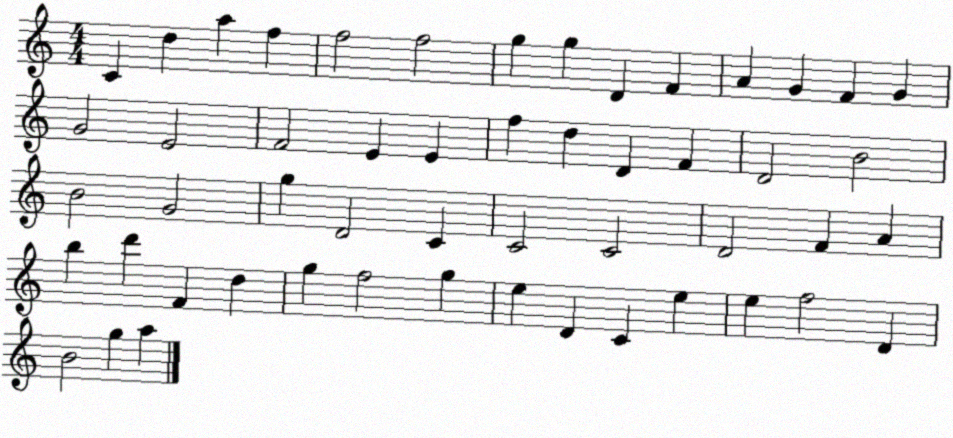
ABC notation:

X:1
T:
M:4/4
L:1/8
K:C
C2 d2 a2 f2 | f4 f4 | g2 g2 D2 F2 | A2 G2 F2 G2 |
G4 E4 | F4 E2 E2 | f2 d2 D2 F2 | D4 B4 |
B4 G4 | g2 D4 C2 | C4 C4 | D4 F2 A2 |
b2 d'2 F2 d2 | g2 f4 g2 | e2 D2 C2 e2 | e2 f4 D2 |
B4 g2 a2 |]